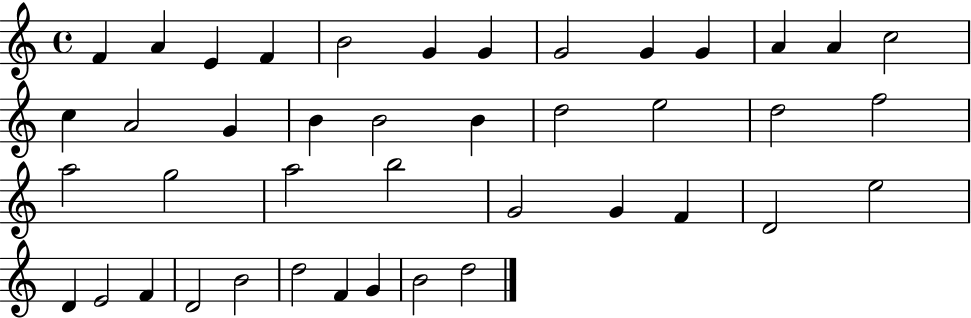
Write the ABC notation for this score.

X:1
T:
M:C
L:1/8
K:C
F2 A2 E2 F2 | B4 G2 G2 | G4 G2 G2 | A2 A2 c4 |
c2 A4 G2 | B2 B4 B2 | d4 e4 | d4 f4 |
a4 g4 | a4 b4 | G4 G2 F2 | D4 e4 |
D2 E4 F2 | D4 B4 | d4 F2 G2 | B4 d4 |]